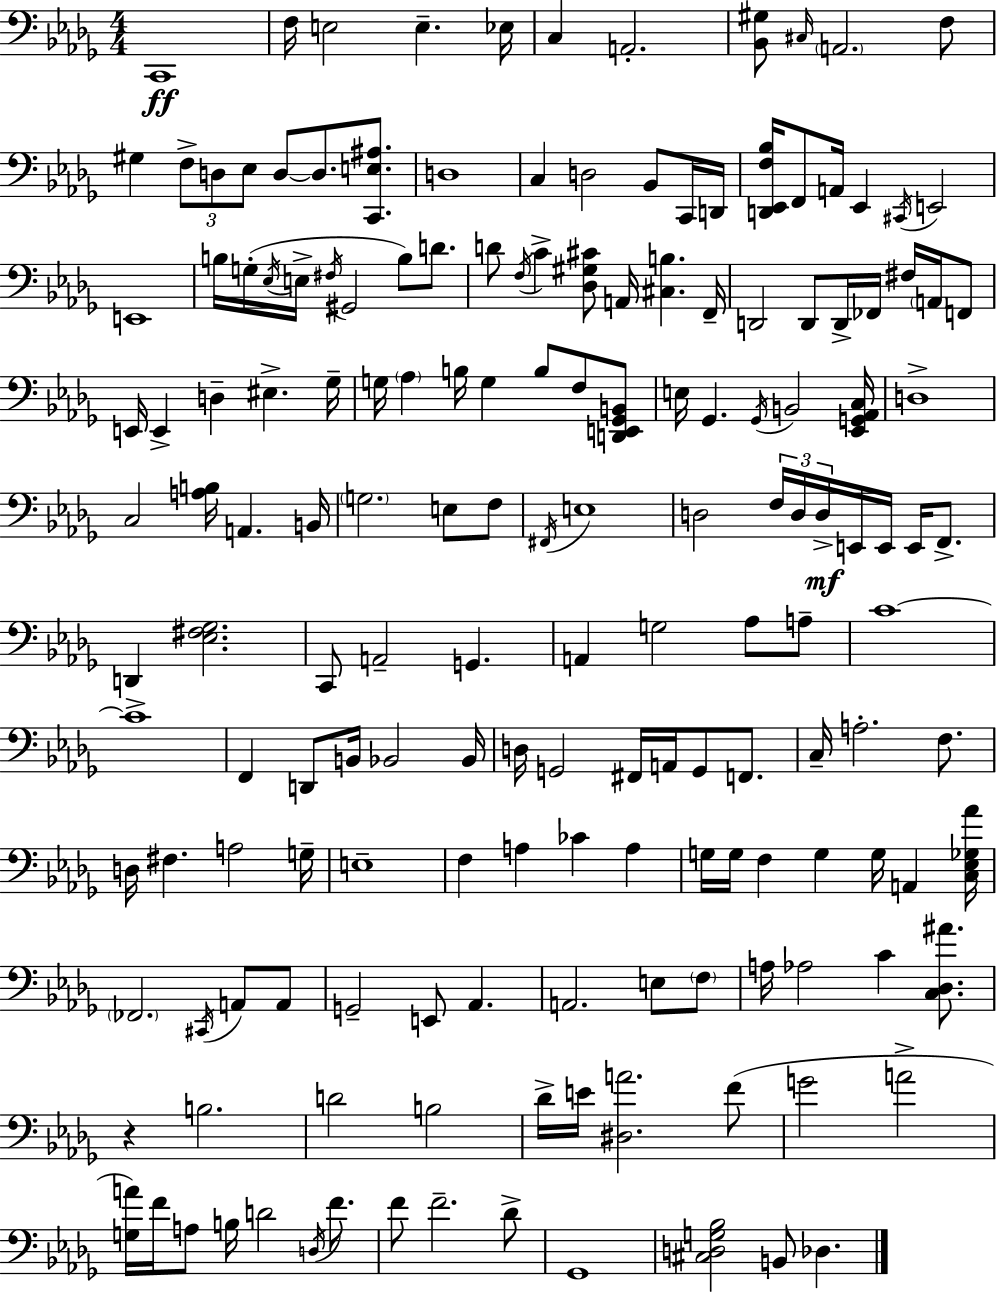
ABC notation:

X:1
T:
M:4/4
L:1/8
K:Bbm clef=bass
!ff!C,,8 | F,/2 =E,4 !tenuto!=E,3 _E,/2 | C,2 .=A,,6 | [B,,^G,] {^C,/2} =A,,6 F, |
^G,2 (3!accent!F, =D, E, =D,- =D,3/2 [C,,=E,^A,]3/2 | =D,8 | C,2 =D,4 B,, C,,/2 =D,,/2 | [=D,,E,,F,B,]/2 F,, =A,,/2 E,,2 {/^C,,/2} =E,,4 |
=E,,8 | =B,/2 (.=G,/2 {/E,/2} !accent!=E,/2 {/^F,/2} ^G,,4 =B,) =D3/2 | =D {/F,/2} !accent!C2 [_D,^G,^C] =A,,/2 [^C,=B,]3 !tenuto!F,,/2 | =D,,4 =D,, !accent!=D,,/2 _F,,/2 ^F,/2 =A,,/2 =F,, |
=E,,/2 !accent!=E,,2 !tenuto!=D,2 !accent!^E,3 !tenuto!G,/2 | =G,/2 A,2 =B,/2 =G,2 =B, F, [=D,,=E,,_G,,=B,,] | =E,/2 G,,3 {/G,,/2} =B,,4 [_E,,=G,,A,,C,]/2 | !accent!=D,8 |
C,4 [=A,=B,]/2 =A,,3 =B,,/2 | =G,6 =E, F, | {/^F,,/2} =E,8 | =D,4 (3F,/2 =D,/2 !mf!!accent!=D,/2 =E,,/2 =E,,/2 =E,,/2 !accent!F,,3/2 |
=D,,2 [E,^F,G,]6 | C,, !tenuto!=A,,4 =G,,3 | =A,,2 =G,4 _A, !tenuto!=A, | C8- |
!accent!C8 | F,,2 =D,, =B,,/2 _B,,4 _B,,/2 | =D,/2 =G,,4 ^F,,/2 =A,,/2 =G,, =F,,3/2 | !tenuto!C,/2 .=A,6 F,3/2 |
=D,/2 ^F,3 =A,4 !tenuto!=G,/2 | !tenuto!=E,8 | F,2 =A,2 _C2 =A,2 | =G,/2 =G,/2 F,2 =G,2 =G,/2 =A,,2 [C,E,_G,_A]/2 |
_F,,6 {/^C,,/2} =A,, =A,, | !tenuto!=G,,4 =E,, A,,3 | =A,,6 =E, F, | =A,/2 _A,4 C2 [C,D,^A]3/2 |
z2 =B,6 | =D4 =B,4 | !accent!D/2 =E/2 [^D,=A]6 (F | =G4 !accent!=A4 |
[=G,=A]/2) F/2 =A, =B,/2 =D4 {/=D,/2} F3/2 | F !tenuto!F6 !accent!D | G,,8 | [^C,=D,=G,B,]4 =B,, _D,3 |]